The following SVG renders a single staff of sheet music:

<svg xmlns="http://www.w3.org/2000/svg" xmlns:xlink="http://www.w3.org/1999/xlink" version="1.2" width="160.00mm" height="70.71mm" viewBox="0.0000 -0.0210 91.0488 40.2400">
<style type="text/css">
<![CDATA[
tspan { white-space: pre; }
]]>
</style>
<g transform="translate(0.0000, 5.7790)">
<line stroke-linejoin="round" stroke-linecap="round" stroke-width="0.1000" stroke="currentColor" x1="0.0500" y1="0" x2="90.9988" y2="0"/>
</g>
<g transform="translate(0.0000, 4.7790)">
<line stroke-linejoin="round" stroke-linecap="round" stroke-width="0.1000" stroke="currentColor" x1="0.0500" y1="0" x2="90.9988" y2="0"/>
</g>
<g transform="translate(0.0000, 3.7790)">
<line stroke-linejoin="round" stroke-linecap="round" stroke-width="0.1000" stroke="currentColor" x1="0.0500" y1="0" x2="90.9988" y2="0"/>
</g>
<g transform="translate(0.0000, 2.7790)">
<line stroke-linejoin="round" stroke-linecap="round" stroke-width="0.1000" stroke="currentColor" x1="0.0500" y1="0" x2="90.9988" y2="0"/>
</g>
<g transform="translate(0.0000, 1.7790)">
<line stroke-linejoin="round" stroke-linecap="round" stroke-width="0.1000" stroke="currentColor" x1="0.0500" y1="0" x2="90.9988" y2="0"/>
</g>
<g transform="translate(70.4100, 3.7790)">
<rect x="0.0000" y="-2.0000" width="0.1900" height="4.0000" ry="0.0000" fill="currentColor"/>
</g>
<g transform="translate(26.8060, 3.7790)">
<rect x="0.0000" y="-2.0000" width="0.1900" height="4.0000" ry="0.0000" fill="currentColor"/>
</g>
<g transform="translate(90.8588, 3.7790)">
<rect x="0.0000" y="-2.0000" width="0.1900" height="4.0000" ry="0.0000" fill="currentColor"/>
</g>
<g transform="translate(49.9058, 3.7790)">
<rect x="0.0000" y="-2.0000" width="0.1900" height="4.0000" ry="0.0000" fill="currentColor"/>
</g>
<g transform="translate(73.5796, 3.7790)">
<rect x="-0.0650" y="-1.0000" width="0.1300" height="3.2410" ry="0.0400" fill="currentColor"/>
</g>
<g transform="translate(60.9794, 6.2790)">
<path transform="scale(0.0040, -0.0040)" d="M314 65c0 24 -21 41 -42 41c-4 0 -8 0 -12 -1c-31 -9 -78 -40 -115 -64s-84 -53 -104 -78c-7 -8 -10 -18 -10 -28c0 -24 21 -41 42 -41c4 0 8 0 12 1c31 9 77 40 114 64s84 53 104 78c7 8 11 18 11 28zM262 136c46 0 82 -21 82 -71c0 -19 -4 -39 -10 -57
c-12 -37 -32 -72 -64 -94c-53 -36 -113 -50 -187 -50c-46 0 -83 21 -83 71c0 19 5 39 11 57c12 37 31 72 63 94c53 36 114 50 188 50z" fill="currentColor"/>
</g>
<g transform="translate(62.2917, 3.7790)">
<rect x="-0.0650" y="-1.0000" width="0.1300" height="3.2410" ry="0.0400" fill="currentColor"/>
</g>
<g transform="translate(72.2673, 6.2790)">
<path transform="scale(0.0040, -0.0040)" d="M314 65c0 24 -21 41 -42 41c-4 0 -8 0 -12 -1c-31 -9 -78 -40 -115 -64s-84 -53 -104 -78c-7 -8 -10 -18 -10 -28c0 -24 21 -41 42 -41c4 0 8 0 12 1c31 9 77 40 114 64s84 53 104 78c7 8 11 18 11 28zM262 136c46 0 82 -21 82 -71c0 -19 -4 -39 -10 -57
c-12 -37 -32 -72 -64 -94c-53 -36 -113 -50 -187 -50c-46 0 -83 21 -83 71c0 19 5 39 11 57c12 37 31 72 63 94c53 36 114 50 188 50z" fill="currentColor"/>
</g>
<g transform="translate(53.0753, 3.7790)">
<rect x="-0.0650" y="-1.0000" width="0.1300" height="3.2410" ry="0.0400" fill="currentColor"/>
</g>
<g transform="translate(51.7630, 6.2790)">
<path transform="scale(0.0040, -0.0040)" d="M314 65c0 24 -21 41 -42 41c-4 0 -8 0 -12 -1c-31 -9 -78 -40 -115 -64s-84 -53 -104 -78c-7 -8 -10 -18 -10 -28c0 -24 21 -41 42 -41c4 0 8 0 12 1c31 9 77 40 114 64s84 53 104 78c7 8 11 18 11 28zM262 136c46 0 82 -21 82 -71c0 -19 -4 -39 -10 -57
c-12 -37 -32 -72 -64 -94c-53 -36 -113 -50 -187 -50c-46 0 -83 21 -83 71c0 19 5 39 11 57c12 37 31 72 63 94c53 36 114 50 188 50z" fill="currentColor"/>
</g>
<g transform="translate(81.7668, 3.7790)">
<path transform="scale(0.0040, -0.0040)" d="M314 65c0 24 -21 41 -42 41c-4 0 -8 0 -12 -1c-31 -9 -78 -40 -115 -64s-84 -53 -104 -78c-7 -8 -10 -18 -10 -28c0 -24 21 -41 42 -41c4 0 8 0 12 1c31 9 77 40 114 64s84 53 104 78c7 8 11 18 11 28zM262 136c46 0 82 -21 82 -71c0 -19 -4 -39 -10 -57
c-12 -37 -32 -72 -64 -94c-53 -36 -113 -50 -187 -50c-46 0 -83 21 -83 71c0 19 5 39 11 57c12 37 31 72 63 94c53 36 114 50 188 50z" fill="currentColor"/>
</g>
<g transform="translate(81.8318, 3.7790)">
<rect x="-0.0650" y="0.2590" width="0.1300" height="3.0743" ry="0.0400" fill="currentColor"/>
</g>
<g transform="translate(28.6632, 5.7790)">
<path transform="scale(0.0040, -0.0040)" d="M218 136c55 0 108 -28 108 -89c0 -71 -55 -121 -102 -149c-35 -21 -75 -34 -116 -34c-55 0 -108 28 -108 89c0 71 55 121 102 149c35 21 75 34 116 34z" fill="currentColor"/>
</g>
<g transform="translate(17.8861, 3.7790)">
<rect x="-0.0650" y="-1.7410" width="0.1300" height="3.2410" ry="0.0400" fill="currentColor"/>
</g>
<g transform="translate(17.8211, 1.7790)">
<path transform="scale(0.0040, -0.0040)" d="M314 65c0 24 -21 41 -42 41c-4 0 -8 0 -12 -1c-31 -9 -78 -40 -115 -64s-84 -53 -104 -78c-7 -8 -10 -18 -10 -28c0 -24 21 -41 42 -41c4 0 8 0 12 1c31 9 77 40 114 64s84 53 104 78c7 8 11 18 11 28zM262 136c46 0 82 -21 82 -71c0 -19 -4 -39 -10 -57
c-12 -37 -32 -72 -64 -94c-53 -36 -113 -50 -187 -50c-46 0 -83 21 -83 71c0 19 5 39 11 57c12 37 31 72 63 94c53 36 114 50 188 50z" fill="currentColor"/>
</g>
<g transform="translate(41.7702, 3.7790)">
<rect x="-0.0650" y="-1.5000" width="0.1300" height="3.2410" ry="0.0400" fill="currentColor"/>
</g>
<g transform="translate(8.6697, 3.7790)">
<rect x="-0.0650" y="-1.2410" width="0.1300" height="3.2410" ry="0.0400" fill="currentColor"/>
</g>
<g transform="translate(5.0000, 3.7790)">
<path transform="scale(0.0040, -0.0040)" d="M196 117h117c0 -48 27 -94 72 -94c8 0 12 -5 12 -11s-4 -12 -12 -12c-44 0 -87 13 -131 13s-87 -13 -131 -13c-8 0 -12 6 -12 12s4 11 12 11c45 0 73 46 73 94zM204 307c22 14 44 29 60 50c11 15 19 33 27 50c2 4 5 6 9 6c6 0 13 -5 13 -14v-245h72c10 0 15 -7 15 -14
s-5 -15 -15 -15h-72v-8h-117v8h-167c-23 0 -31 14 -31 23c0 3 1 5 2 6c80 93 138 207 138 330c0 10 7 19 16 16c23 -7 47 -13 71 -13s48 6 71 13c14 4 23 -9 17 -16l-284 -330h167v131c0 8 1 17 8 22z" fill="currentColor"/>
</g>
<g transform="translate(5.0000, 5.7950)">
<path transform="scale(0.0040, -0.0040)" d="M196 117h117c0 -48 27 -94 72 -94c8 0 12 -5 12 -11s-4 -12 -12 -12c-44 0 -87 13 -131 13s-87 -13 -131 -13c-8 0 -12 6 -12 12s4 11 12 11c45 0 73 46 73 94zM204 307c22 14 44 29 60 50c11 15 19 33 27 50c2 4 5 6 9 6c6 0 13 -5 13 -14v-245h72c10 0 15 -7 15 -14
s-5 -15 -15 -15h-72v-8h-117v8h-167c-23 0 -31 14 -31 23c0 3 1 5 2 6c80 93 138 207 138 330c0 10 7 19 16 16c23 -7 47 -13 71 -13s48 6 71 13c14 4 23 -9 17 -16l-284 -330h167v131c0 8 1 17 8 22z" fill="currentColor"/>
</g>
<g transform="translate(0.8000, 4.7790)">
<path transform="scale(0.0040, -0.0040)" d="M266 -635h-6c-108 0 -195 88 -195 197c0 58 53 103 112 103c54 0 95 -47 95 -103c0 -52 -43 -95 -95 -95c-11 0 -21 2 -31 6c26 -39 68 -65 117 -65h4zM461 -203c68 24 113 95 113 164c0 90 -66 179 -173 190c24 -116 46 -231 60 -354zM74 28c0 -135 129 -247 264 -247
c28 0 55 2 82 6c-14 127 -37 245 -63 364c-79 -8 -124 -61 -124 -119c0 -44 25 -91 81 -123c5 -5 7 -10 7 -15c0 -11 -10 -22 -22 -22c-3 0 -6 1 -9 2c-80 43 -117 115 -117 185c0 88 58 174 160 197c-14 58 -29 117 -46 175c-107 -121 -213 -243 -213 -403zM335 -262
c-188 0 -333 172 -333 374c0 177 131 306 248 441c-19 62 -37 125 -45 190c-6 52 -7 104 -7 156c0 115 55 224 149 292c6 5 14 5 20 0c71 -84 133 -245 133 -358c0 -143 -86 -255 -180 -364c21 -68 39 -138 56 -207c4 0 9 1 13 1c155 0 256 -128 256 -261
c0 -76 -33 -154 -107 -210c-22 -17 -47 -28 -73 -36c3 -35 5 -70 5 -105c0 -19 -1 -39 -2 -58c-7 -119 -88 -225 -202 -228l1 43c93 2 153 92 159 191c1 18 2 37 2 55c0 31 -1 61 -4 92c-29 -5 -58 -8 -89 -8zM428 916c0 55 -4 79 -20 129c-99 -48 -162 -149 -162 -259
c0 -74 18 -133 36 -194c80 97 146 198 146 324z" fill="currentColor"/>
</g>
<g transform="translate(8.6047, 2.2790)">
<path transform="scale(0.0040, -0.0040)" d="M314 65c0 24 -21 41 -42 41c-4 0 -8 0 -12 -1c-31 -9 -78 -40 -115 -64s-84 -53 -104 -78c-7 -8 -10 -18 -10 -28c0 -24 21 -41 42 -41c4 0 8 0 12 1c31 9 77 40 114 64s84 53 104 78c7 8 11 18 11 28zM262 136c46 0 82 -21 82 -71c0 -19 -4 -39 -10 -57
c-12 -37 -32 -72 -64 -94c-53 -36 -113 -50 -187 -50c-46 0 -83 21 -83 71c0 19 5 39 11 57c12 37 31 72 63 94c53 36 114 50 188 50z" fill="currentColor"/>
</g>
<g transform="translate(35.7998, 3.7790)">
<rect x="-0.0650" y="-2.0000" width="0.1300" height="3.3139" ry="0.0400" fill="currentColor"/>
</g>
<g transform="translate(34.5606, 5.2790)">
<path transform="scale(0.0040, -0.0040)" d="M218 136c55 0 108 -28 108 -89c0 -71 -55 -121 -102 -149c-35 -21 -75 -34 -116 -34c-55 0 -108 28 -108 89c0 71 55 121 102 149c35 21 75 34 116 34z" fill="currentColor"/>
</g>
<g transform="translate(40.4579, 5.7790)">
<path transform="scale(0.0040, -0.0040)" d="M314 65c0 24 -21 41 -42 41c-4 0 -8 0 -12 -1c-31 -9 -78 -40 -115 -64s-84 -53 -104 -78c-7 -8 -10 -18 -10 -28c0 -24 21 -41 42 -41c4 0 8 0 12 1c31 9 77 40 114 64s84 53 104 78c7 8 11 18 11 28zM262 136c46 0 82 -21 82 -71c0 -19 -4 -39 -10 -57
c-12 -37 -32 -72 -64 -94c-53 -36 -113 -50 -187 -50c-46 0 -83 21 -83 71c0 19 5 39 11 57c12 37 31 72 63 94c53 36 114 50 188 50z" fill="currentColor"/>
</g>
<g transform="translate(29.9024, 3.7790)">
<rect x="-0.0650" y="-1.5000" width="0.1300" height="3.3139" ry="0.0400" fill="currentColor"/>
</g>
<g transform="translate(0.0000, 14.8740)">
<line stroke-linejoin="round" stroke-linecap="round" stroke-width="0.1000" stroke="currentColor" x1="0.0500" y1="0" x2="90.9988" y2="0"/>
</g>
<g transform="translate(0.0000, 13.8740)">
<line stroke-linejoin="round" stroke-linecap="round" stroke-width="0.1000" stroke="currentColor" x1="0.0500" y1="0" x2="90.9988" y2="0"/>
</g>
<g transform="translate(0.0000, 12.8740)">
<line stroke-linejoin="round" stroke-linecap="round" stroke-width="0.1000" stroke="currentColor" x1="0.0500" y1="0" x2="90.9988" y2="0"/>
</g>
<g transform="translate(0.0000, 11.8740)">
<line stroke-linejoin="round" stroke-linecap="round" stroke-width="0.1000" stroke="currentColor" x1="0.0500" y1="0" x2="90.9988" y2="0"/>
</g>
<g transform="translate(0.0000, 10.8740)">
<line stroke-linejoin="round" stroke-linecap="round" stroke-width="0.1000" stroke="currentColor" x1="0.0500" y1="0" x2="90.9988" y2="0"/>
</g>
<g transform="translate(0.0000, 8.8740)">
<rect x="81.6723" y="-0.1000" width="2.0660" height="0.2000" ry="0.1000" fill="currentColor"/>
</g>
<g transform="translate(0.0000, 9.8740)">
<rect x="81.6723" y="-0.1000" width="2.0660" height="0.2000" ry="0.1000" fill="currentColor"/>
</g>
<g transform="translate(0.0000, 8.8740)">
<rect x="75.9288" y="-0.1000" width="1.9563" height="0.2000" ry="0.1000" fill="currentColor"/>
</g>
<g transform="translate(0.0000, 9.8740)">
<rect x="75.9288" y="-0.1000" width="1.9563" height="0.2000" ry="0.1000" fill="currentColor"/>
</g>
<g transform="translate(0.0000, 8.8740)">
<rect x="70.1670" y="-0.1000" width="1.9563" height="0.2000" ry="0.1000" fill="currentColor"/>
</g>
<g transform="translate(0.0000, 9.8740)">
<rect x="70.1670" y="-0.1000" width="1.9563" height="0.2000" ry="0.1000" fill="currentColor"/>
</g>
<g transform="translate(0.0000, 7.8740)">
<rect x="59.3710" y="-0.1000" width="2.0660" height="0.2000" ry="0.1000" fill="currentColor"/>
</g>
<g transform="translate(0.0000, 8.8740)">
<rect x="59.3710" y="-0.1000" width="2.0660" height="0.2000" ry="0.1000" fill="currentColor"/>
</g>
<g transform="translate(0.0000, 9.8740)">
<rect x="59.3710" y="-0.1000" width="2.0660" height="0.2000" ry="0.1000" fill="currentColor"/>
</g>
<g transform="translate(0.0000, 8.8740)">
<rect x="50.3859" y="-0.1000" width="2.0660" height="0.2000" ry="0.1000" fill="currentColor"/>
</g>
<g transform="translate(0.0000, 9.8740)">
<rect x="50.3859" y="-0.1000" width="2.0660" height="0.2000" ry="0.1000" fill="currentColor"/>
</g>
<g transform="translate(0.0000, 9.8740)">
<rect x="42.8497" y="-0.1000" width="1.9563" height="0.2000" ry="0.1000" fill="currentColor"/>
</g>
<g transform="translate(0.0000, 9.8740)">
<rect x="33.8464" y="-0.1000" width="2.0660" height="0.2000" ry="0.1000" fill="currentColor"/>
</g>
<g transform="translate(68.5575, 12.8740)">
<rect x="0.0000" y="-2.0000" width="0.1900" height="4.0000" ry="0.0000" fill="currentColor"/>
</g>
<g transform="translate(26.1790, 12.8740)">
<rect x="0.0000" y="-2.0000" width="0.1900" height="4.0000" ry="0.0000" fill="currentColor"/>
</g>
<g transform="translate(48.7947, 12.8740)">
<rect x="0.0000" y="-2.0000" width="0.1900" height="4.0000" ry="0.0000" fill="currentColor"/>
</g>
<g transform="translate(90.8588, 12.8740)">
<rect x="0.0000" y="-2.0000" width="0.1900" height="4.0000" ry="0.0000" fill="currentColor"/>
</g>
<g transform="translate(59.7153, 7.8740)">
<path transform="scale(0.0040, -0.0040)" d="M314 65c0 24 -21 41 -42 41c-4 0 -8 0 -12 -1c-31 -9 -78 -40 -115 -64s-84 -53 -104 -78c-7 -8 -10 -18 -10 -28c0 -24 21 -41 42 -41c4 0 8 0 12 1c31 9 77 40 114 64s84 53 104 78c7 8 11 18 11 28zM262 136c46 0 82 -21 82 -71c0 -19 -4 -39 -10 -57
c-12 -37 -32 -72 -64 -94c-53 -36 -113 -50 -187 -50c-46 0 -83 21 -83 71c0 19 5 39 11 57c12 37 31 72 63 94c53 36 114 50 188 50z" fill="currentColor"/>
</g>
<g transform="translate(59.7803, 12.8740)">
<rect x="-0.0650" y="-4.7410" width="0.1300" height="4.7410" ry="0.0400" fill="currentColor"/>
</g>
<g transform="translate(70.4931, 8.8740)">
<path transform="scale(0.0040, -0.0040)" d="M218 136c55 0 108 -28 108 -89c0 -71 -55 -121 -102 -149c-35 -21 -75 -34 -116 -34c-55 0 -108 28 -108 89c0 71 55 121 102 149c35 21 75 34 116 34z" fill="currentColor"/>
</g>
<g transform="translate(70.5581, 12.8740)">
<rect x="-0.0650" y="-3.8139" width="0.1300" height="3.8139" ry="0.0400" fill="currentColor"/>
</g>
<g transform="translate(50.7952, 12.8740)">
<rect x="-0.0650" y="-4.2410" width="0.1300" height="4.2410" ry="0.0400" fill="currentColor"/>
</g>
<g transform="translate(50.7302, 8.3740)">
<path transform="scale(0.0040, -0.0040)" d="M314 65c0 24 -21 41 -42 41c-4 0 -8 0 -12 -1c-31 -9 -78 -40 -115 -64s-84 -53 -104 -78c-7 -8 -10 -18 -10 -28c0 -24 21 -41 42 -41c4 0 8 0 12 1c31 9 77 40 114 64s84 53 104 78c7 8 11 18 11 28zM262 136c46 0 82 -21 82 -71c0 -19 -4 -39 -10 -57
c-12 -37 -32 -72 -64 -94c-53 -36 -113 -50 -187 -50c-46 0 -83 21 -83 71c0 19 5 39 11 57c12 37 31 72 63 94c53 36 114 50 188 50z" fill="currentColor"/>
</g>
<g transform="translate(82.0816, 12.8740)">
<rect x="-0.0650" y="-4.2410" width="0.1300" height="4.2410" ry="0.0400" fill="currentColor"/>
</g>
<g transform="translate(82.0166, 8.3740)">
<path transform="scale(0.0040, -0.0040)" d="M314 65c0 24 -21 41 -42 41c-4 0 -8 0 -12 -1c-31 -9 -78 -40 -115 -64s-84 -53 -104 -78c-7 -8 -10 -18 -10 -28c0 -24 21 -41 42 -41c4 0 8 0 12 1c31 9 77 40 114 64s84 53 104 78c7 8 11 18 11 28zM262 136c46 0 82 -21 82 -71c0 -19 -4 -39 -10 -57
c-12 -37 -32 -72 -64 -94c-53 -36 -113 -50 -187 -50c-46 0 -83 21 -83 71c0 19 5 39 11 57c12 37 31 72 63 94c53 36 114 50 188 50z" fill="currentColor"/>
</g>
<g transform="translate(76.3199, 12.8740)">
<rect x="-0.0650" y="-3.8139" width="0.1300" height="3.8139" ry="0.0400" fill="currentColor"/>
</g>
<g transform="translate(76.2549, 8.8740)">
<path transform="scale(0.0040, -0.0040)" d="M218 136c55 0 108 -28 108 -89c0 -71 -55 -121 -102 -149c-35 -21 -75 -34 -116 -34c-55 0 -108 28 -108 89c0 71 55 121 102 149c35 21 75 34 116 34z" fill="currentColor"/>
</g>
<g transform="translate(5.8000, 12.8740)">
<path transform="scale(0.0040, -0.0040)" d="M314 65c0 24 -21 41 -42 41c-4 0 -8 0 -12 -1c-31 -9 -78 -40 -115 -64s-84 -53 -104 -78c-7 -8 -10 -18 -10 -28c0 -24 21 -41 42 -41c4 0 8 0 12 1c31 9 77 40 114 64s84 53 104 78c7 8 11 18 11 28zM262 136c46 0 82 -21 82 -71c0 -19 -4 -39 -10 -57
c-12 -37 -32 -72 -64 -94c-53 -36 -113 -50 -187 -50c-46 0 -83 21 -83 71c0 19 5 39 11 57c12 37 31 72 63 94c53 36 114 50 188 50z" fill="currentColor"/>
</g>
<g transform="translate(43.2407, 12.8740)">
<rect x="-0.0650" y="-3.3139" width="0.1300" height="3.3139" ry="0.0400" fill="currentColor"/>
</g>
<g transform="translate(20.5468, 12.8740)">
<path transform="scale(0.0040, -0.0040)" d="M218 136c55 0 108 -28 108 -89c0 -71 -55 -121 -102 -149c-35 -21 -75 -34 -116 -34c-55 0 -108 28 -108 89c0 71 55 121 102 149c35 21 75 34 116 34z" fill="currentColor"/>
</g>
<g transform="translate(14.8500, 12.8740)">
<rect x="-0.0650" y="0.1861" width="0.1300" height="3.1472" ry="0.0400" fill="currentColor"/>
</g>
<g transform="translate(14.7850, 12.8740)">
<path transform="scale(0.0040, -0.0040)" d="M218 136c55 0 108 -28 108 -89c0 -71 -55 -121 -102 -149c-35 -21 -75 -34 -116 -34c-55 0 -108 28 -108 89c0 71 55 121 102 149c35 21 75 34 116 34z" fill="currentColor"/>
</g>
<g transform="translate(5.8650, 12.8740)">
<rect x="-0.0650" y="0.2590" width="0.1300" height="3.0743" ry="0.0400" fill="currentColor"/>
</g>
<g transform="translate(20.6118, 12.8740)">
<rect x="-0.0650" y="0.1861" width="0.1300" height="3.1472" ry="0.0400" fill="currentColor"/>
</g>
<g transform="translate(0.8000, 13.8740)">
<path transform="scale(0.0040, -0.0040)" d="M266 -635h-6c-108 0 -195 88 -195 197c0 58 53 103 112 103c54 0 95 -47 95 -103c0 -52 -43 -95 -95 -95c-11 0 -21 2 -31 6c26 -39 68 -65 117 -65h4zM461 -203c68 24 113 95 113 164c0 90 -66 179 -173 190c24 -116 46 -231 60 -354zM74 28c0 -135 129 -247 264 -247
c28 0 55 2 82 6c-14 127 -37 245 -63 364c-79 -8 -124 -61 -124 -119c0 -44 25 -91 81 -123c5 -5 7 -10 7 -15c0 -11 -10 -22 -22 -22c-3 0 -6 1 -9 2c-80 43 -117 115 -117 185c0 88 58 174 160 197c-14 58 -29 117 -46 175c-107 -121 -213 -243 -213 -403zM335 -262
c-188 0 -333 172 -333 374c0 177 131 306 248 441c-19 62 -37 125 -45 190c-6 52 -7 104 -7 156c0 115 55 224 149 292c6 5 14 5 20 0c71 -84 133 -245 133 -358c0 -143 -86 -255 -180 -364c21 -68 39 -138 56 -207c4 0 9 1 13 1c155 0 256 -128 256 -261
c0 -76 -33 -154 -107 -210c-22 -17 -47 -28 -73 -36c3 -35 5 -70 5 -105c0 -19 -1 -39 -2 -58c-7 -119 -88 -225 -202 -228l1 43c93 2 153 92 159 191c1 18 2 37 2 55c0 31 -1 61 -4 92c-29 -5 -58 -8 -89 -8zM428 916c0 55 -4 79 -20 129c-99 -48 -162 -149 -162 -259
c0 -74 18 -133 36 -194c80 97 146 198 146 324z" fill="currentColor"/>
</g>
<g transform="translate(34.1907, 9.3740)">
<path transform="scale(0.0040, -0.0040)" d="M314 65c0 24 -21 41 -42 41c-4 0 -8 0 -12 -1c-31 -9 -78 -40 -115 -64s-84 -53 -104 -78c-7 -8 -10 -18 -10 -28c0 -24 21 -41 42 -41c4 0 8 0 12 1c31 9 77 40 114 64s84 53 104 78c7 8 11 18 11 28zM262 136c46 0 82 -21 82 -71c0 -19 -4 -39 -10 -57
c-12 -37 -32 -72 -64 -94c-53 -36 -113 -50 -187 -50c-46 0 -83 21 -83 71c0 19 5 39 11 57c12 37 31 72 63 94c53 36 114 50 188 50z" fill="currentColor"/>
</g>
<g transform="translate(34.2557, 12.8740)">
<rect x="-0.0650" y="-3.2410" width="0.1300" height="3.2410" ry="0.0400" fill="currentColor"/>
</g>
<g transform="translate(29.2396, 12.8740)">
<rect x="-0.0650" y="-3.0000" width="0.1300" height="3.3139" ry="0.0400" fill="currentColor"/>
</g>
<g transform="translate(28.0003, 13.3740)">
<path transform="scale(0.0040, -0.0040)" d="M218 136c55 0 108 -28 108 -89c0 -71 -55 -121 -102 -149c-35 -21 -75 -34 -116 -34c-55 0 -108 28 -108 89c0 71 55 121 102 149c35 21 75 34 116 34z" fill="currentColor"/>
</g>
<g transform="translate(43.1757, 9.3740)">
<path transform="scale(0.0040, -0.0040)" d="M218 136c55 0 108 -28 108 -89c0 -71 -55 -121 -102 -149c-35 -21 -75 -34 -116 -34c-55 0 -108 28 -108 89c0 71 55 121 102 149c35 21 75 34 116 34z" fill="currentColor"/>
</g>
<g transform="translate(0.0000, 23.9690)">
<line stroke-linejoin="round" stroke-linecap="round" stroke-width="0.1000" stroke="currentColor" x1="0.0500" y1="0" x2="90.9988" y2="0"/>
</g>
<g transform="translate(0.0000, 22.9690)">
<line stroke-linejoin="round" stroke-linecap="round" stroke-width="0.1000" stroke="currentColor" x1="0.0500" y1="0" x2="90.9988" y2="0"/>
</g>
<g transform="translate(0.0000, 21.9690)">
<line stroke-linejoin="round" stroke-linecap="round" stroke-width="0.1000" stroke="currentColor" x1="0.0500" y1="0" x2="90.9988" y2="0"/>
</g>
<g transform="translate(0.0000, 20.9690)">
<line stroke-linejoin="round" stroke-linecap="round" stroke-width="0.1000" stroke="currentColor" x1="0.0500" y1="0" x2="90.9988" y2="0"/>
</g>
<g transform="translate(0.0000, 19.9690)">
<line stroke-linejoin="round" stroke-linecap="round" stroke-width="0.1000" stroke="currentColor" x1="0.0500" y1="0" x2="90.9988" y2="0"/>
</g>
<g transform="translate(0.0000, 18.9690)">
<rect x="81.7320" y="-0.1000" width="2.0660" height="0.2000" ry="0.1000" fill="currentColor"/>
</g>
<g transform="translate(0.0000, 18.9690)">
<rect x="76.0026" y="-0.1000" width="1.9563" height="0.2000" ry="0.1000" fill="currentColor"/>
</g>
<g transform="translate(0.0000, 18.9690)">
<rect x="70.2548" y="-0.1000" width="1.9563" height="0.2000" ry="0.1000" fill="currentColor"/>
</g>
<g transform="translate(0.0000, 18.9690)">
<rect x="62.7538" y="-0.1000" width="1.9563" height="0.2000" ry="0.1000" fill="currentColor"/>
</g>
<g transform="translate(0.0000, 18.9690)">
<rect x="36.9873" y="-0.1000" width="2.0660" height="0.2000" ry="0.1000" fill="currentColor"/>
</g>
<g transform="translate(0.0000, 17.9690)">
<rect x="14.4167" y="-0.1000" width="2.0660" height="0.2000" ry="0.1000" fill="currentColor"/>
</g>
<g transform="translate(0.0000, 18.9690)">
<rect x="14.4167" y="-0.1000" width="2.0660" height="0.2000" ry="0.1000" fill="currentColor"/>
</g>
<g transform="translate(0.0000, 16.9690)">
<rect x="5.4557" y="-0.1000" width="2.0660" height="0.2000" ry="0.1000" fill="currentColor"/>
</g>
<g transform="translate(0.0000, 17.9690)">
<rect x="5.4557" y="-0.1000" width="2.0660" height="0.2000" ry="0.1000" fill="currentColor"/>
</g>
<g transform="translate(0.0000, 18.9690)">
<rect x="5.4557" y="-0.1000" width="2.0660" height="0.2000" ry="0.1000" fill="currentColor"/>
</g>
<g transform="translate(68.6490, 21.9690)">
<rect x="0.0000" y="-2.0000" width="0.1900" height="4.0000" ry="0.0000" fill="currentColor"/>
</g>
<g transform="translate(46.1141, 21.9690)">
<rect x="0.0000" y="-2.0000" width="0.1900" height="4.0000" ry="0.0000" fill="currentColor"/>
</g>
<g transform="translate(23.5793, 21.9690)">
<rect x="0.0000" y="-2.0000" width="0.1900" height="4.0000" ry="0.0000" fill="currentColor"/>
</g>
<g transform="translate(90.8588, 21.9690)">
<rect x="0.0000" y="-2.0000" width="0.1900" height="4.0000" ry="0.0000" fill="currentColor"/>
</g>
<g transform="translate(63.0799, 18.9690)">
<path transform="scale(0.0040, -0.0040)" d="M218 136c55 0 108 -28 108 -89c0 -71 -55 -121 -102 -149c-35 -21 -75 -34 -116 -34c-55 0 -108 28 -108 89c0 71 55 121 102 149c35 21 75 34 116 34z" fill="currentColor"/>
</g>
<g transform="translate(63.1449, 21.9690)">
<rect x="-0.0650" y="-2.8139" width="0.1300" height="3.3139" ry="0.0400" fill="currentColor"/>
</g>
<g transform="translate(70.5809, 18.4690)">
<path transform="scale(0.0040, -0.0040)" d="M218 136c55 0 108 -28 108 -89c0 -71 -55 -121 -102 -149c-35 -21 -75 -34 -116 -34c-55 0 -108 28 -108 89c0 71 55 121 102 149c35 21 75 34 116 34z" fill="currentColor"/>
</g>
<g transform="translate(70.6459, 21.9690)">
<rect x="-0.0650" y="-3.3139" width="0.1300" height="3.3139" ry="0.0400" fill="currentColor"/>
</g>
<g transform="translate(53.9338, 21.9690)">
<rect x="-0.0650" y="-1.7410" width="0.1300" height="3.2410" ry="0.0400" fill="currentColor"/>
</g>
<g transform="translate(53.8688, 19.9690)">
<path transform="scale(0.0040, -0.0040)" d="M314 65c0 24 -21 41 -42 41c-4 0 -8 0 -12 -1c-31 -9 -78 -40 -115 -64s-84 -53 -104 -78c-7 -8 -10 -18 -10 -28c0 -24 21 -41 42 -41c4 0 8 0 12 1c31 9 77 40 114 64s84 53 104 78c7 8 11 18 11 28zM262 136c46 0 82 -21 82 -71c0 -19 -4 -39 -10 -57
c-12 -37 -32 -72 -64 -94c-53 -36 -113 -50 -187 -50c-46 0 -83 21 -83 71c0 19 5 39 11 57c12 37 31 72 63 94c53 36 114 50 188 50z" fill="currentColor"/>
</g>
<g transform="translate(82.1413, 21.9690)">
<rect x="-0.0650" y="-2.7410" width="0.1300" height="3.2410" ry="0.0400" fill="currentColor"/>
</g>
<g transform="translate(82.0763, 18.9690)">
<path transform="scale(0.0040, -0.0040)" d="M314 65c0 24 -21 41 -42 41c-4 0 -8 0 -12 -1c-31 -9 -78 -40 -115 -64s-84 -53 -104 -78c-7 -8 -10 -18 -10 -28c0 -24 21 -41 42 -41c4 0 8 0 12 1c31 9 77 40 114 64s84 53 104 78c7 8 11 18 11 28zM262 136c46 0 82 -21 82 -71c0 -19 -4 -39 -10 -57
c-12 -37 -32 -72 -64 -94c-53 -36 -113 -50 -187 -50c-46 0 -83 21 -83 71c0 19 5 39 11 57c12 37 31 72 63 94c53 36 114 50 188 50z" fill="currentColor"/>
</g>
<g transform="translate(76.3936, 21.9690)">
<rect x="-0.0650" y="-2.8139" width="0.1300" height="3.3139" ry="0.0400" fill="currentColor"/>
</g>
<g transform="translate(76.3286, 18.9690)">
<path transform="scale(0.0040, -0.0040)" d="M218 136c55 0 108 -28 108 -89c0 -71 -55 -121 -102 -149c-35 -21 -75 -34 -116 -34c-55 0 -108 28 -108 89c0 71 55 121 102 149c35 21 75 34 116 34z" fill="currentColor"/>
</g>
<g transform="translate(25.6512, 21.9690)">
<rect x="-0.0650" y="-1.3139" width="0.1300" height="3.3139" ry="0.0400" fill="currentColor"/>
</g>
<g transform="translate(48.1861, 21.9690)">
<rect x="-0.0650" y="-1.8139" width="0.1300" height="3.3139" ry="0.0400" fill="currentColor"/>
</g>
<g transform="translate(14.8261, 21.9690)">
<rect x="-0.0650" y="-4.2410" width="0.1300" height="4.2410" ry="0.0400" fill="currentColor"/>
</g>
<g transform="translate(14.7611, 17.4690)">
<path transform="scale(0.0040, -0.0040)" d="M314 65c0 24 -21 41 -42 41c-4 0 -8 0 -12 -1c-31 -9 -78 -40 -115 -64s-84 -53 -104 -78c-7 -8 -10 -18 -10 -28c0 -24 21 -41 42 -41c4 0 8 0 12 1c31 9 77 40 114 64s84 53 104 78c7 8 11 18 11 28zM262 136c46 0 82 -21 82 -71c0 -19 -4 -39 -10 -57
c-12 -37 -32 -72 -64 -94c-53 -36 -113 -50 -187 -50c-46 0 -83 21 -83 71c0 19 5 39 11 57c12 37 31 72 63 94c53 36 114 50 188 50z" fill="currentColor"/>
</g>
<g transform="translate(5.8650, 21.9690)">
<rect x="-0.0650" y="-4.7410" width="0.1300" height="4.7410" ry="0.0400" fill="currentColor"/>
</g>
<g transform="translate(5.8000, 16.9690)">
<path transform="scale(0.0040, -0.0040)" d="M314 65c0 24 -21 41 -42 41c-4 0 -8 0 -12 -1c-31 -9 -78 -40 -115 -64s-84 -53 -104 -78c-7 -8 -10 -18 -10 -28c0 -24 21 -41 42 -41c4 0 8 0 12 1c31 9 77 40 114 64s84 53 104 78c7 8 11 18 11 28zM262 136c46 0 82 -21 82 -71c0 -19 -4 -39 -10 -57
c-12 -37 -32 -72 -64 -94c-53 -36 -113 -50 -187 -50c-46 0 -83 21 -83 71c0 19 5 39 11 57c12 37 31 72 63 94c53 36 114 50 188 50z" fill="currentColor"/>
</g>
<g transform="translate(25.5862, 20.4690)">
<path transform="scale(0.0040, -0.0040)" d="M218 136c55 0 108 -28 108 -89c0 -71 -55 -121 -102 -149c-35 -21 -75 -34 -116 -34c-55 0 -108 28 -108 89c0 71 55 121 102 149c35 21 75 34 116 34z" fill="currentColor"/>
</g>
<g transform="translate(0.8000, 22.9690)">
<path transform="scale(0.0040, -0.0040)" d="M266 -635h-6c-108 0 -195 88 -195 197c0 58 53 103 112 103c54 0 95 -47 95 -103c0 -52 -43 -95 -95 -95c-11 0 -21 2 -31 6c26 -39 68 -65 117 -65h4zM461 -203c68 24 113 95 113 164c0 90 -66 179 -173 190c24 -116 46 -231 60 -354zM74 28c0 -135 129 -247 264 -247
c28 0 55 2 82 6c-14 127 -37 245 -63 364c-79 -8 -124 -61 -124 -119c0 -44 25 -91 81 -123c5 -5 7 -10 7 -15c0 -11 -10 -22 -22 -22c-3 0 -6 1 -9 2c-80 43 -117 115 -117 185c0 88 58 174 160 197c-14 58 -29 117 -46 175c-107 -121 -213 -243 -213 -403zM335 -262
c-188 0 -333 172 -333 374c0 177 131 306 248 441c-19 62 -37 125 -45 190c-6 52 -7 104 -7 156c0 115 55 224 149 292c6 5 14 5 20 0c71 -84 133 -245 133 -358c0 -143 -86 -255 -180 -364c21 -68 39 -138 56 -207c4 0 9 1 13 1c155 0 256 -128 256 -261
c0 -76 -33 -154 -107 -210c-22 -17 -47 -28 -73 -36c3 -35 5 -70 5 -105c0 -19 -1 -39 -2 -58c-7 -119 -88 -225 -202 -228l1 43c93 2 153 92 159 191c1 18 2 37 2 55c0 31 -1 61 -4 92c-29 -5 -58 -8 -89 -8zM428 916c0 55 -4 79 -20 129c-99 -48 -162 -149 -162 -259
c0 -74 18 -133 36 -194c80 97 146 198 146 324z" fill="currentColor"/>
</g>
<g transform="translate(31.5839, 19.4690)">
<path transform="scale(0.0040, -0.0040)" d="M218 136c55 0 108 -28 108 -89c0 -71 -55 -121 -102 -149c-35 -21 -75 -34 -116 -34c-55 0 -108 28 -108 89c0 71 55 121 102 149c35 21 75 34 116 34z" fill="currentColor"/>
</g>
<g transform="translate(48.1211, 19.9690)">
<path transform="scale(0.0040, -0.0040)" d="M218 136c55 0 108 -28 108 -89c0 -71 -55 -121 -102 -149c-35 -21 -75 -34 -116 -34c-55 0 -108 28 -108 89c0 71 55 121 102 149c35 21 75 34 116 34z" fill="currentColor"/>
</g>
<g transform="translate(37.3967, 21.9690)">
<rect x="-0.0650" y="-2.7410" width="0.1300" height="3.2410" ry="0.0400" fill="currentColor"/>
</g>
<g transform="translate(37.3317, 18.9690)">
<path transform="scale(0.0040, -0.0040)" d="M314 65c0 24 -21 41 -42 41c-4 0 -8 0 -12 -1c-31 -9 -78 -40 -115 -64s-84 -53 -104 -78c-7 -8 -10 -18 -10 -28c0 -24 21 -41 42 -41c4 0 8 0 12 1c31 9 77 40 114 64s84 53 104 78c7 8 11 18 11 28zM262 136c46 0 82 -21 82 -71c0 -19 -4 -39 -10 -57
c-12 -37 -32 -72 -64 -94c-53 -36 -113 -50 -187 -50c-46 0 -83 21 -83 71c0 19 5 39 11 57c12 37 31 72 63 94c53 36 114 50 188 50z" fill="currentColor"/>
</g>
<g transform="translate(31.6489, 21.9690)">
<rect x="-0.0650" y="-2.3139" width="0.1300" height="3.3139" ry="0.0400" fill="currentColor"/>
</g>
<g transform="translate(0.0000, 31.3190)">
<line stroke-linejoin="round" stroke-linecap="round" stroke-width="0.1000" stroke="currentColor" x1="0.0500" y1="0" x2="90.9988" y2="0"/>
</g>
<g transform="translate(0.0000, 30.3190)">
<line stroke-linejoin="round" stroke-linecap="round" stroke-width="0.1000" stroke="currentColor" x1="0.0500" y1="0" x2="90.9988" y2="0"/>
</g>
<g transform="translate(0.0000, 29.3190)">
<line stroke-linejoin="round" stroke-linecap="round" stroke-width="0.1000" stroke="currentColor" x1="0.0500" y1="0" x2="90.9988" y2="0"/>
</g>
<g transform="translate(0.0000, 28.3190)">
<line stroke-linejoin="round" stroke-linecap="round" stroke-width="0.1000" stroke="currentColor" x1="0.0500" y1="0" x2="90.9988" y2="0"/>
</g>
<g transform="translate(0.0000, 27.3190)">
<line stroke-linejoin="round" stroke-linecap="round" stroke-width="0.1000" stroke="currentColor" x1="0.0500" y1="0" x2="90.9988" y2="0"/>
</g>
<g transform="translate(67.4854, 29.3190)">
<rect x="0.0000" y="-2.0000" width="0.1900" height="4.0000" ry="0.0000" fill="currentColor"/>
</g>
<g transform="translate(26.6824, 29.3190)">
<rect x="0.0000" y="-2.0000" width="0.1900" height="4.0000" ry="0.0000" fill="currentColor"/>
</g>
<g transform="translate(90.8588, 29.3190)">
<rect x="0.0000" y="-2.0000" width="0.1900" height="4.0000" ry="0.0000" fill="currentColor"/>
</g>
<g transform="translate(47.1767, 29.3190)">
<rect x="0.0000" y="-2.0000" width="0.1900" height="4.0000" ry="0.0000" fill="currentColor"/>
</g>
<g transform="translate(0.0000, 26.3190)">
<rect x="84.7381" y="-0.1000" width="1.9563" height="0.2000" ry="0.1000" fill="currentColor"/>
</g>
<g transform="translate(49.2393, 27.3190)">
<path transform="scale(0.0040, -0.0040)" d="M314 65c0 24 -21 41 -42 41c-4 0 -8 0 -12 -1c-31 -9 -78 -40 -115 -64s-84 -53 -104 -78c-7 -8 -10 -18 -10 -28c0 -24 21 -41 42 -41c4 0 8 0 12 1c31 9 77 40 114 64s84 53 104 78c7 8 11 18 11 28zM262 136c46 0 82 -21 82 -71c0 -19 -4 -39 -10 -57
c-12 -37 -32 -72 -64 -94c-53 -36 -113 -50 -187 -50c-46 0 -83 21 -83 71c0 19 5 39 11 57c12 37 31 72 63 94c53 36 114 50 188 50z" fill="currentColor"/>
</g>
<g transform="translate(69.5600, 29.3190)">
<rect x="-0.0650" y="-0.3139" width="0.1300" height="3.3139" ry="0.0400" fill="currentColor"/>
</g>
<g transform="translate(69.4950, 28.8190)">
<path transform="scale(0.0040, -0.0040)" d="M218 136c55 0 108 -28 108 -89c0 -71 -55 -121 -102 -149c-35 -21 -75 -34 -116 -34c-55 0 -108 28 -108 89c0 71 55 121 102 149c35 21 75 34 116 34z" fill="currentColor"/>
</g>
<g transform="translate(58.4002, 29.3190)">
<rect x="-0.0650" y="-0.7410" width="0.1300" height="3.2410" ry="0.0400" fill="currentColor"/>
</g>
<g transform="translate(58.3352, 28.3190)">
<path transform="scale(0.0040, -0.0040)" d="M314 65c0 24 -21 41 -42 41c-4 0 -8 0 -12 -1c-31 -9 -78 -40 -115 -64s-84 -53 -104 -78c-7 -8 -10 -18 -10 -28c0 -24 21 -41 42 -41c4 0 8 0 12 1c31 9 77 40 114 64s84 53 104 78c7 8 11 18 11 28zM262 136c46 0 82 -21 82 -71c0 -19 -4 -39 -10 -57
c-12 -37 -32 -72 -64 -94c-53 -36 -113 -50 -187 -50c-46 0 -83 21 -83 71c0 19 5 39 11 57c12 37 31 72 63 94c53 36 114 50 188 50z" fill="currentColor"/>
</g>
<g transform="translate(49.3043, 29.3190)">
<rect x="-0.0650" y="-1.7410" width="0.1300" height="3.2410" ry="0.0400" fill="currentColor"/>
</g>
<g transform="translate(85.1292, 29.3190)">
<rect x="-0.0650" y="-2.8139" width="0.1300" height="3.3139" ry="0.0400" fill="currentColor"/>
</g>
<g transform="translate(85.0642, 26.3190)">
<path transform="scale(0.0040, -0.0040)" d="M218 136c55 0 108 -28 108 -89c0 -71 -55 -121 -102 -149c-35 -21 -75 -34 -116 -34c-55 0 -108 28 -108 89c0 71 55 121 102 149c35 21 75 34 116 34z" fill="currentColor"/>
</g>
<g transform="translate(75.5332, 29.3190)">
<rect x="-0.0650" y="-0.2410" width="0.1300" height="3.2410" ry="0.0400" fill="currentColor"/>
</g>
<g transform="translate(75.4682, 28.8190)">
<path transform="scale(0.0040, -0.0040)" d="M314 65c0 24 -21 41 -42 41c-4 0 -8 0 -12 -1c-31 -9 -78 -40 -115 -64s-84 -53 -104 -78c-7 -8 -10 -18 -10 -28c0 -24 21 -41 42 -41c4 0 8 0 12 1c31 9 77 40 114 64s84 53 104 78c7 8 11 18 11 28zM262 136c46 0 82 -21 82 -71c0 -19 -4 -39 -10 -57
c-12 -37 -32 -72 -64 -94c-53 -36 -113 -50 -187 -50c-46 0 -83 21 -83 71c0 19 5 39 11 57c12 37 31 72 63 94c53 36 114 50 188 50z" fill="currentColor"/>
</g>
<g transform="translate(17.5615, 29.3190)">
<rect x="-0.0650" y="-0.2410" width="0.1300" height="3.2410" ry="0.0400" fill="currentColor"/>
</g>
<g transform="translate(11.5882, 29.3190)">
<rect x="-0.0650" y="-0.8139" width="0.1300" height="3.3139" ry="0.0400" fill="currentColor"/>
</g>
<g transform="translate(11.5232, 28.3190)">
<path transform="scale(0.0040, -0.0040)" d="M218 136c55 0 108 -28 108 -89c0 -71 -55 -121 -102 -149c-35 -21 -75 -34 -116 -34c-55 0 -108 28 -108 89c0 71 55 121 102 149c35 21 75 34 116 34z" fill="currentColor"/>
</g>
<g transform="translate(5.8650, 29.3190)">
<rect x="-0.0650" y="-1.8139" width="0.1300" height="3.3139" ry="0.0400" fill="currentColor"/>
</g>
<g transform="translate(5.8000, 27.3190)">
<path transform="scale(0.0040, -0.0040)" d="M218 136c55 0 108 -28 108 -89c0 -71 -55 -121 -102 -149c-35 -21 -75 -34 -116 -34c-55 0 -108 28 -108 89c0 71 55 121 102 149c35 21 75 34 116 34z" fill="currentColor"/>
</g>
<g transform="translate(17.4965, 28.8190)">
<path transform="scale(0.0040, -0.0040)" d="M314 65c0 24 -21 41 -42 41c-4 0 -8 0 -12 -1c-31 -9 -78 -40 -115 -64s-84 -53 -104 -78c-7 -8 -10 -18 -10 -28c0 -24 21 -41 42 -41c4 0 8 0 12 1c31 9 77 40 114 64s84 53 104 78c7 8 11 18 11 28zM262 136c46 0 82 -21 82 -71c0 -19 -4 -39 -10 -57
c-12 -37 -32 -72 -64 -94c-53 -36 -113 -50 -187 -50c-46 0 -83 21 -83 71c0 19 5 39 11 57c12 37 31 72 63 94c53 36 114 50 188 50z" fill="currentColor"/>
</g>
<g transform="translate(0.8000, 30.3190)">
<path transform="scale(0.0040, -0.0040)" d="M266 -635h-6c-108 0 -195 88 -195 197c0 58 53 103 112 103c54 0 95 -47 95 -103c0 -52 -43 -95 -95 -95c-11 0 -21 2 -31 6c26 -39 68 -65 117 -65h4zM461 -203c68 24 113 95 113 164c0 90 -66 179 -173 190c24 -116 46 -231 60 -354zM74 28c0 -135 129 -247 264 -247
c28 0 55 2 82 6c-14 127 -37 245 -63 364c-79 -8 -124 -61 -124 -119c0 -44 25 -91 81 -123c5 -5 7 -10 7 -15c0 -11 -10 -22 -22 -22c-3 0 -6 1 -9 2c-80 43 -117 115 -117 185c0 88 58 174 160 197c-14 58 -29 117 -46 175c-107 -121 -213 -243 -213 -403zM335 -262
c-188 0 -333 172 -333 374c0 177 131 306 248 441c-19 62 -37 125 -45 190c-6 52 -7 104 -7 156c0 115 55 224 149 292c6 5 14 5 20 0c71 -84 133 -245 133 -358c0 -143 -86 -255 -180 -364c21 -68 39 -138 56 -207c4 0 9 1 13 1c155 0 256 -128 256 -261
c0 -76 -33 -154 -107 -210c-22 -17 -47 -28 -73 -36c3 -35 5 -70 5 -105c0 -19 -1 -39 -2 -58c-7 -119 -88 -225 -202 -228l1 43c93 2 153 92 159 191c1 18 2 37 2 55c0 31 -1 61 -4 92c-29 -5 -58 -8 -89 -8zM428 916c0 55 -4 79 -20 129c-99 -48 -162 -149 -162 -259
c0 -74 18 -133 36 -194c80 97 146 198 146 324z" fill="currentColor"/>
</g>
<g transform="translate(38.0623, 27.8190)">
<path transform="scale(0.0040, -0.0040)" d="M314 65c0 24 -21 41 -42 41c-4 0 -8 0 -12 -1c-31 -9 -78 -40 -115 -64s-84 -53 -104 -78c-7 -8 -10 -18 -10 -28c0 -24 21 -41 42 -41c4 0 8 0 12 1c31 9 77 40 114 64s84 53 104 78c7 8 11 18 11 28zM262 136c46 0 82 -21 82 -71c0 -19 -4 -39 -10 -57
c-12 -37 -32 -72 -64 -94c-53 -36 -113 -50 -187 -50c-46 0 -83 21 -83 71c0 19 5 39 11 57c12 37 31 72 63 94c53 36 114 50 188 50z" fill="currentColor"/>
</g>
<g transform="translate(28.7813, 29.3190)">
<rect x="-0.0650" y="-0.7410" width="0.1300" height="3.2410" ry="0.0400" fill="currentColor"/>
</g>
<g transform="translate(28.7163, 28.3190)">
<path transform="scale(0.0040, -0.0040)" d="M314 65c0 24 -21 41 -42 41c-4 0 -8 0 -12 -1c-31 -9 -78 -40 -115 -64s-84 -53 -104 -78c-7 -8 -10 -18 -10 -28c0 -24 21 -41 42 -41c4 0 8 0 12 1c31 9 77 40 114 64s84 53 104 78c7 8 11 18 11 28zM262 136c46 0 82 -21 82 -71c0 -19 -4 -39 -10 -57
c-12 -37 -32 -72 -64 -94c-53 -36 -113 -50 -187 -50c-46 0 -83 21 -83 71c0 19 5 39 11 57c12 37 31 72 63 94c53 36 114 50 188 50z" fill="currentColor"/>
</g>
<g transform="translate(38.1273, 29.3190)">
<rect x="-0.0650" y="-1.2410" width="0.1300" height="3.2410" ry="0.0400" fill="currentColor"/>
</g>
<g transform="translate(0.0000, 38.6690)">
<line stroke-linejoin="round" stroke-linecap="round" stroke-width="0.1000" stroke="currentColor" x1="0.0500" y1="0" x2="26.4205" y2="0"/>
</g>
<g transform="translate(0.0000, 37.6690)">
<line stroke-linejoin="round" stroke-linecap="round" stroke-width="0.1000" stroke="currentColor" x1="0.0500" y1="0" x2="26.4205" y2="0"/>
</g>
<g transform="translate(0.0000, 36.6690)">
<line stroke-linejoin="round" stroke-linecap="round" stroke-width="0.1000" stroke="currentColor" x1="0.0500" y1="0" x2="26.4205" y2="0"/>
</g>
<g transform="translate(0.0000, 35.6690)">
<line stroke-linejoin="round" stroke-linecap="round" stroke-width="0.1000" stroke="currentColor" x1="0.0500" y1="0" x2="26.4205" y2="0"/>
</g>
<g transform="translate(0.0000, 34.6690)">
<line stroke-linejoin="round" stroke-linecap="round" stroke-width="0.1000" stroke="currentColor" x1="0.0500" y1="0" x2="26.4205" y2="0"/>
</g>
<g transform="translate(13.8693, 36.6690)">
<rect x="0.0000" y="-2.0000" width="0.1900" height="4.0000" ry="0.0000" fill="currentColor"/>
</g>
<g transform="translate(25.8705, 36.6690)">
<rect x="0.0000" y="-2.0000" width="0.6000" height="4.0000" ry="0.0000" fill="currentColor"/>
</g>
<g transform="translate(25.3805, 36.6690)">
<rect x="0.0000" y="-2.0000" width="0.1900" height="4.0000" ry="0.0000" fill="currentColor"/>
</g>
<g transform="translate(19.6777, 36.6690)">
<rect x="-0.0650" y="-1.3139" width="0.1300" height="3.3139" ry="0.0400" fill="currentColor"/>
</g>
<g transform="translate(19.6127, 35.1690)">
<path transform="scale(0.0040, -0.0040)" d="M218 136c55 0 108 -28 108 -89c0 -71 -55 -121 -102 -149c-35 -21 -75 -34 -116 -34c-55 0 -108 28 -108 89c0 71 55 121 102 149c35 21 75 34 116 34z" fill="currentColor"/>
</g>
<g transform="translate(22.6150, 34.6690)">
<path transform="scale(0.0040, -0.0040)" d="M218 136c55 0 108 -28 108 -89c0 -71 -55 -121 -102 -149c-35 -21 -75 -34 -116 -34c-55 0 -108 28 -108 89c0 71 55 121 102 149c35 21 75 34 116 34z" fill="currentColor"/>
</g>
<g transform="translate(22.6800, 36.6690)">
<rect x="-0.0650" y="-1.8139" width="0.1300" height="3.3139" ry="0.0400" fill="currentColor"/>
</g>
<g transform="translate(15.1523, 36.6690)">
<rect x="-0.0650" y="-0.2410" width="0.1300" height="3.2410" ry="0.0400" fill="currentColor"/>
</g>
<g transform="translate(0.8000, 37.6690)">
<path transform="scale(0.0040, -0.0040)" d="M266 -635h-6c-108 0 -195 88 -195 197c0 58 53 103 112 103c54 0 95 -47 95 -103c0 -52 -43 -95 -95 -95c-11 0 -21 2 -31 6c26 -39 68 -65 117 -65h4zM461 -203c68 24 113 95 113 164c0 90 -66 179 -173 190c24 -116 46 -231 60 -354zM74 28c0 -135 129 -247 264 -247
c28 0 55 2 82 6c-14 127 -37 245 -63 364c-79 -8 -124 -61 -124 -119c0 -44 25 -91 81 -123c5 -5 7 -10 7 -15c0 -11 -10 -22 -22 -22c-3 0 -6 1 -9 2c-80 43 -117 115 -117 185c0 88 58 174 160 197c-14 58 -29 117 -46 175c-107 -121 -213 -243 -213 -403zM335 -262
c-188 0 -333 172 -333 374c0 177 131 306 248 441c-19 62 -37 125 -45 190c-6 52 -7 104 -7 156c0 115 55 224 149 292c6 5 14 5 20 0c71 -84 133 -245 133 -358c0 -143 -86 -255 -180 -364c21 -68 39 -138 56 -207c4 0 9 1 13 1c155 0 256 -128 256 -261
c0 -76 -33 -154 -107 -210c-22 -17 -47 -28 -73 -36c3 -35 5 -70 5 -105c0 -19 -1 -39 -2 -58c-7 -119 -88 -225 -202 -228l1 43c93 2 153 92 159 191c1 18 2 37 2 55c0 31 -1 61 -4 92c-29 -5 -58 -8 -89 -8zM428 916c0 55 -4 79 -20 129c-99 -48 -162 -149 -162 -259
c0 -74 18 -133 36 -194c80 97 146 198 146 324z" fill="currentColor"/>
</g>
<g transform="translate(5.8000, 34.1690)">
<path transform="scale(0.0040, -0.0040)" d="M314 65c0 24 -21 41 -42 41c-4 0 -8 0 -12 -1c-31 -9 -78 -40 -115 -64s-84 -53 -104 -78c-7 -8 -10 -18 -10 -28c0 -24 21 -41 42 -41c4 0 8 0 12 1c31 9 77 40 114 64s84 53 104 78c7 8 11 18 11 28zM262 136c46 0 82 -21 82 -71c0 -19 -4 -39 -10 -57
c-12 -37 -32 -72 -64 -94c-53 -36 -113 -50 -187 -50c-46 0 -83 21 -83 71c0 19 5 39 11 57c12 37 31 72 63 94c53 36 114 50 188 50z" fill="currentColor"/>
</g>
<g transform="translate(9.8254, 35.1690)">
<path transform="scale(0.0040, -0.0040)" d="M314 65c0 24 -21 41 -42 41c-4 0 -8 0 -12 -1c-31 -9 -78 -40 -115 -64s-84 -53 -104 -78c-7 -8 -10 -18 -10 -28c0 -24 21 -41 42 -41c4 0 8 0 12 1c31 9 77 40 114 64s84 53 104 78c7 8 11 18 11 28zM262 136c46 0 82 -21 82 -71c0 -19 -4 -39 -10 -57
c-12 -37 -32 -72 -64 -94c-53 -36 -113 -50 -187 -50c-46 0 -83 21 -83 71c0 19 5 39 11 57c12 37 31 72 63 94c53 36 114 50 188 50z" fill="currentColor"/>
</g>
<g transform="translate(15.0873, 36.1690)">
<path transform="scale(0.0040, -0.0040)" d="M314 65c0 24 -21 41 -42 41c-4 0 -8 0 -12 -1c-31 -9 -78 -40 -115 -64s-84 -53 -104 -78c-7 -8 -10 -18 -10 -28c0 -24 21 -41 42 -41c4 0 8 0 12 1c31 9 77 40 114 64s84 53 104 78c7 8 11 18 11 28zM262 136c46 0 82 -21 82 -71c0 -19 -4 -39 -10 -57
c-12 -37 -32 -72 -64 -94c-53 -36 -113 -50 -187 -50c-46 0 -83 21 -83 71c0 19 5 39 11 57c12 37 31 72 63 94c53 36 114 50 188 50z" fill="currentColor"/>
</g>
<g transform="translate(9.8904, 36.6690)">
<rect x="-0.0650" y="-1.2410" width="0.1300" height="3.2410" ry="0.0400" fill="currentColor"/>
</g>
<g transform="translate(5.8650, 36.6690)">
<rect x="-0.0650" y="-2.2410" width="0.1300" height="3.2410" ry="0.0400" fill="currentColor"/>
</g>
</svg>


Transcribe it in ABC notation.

X:1
T:
M:4/4
L:1/8
K:C
e4 f4 | E2 F2 E4 | D4 D4 | D4 B4 |
B4 B2 B2 | A2 b4 b2 | d'4 e'4 | c'2 c'2 d'4 |
e'4 d'4 | e2 g2 a4 | f2 f4 a2 | b2 a2 a4 |
f2 d2 c4 | d4 e4 | f4 d4 | c2 c4 a2 |
g4 e4 | c4 e2 f2 |]